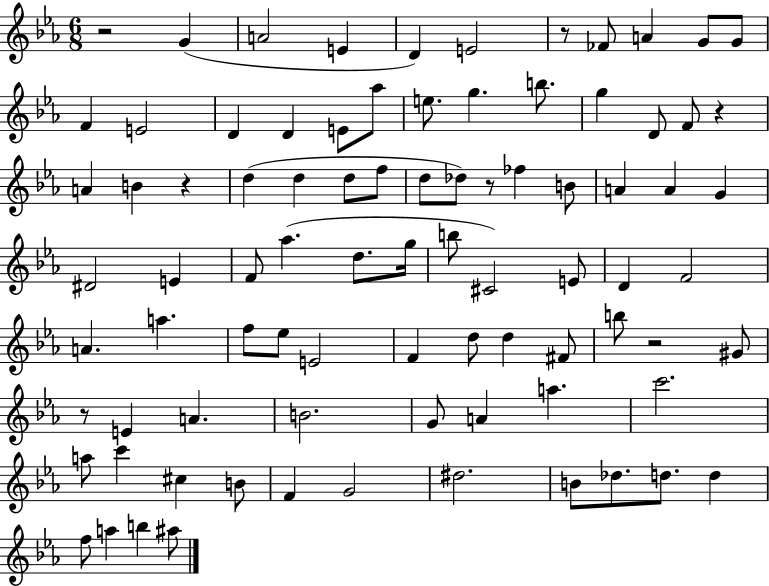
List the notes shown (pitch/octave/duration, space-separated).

R/h G4/q A4/h E4/q D4/q E4/h R/e Fb4/e A4/q G4/e G4/e F4/q E4/h D4/q D4/q E4/e Ab5/e E5/e. G5/q. B5/e. G5/q D4/e F4/e R/q A4/q B4/q R/q D5/q D5/q D5/e F5/e D5/e Db5/e R/e Fb5/q B4/e A4/q A4/q G4/q D#4/h E4/q F4/e Ab5/q. D5/e. G5/s B5/e C#4/h E4/e D4/q F4/h A4/q. A5/q. F5/e Eb5/e E4/h F4/q D5/e D5/q F#4/e B5/e R/h G#4/e R/e E4/q A4/q. B4/h. G4/e A4/q A5/q. C6/h. A5/e C6/q C#5/q B4/e F4/q G4/h D#5/h. B4/e Db5/e. D5/e. D5/q F5/e A5/q B5/q A#5/e